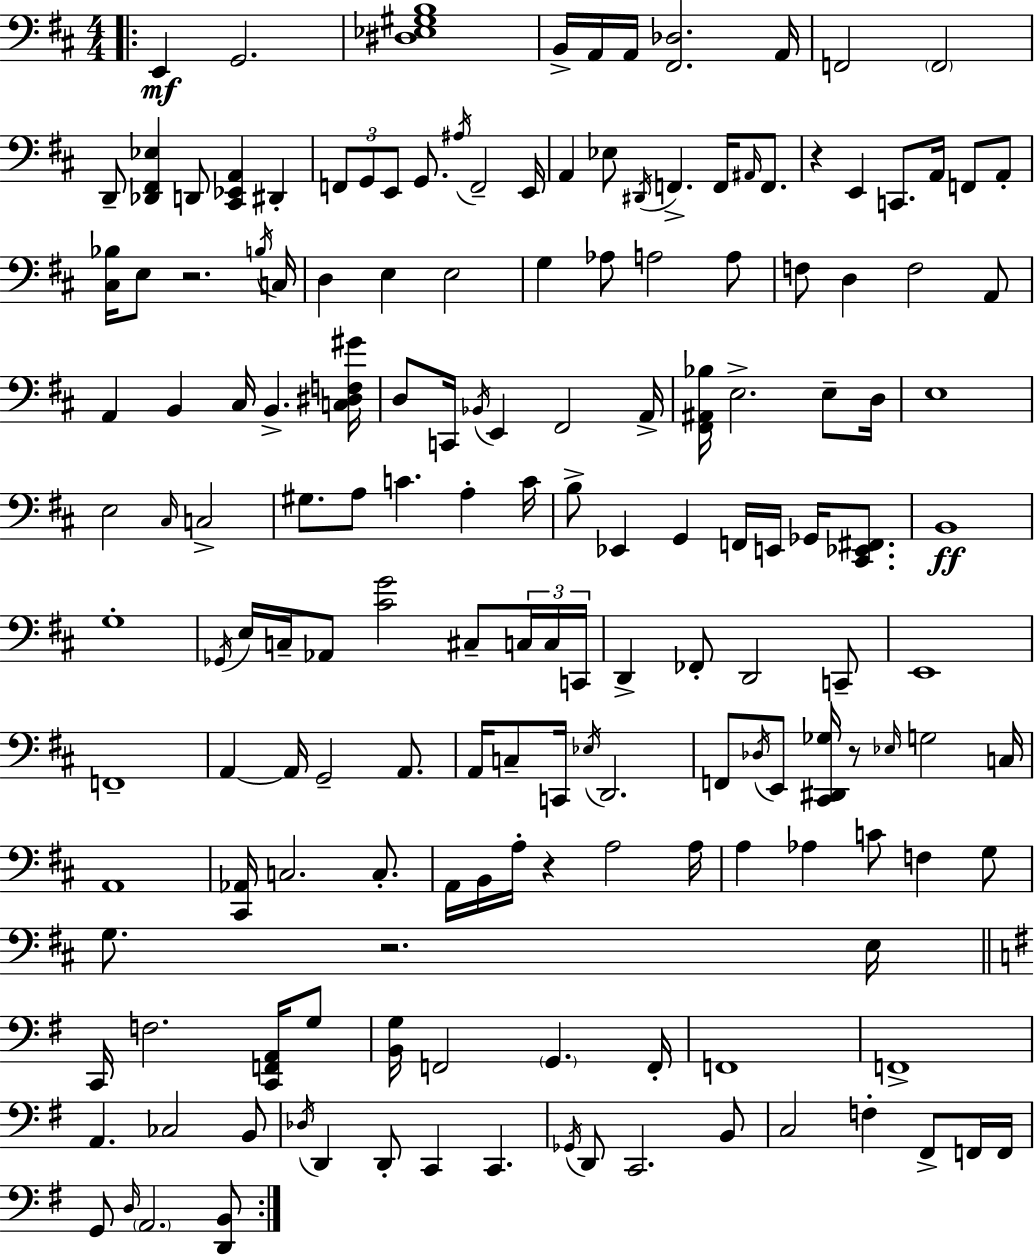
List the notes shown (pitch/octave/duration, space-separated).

E2/q G2/h. [D#3,Eb3,G#3,B3]/w B2/s A2/s A2/s [F#2,Db3]/h. A2/s F2/h F2/h D2/e [Db2,F#2,Eb3]/q D2/e [C#2,Eb2,A2]/q D#2/q 3(F2/e G2/e E2/e) G2/e. {A#3/s} F2/h E2/s A2/q Eb3/e {D#2/s} F2/q. F2/s {A#2/s} F2/e. R/q E2/q C2/e. A2/s F2/e A2/e [C#3,Bb3]/s E3/e R/h. {B3/s} C3/s D3/q E3/q E3/h G3/q Ab3/e A3/h A3/e F3/e D3/q F3/h A2/e A2/q B2/q C#3/s B2/q. [C3,D#3,F3,G#4]/s D3/e C2/s {Bb2/s} E2/q F#2/h A2/s [F#2,A#2,Bb3]/s E3/h. E3/e D3/s E3/w E3/h {C#3/s} C3/h G#3/e. A3/e C4/q. A3/q C4/s B3/e Eb2/q G2/q F2/s E2/s Gb2/s [C#2,Eb2,F#2]/e. B2/w G3/w {Gb2/s} E3/s C3/s Ab2/e [C#4,G4]/h C#3/e 3(C3/s C3/s C2/s) D2/q Fb2/e D2/h C2/e E2/w F2/w A2/q A2/s G2/h A2/e. A2/s C3/e C2/s {Eb3/s} D2/h. F2/e {Db3/s} E2/e [C#2,D#2,Gb3]/s R/e {Eb3/s} G3/h C3/s A2/w [C#2,Ab2]/s C3/h. C3/e. A2/s B2/s A3/s R/q A3/h A3/s A3/q Ab3/q C4/e F3/q G3/e G3/e. R/h. E3/s C2/s F3/h. [C2,F2,A2]/s G3/e [B2,G3]/s F2/h G2/q. F2/s F2/w F2/w A2/q. Cb3/h B2/e {Db3/s} D2/q D2/e C2/q C2/q. {Gb2/s} D2/e C2/h. B2/e C3/h F3/q F#2/e F2/s F2/s G2/e {D3/s} A2/h. [D2,B2]/e